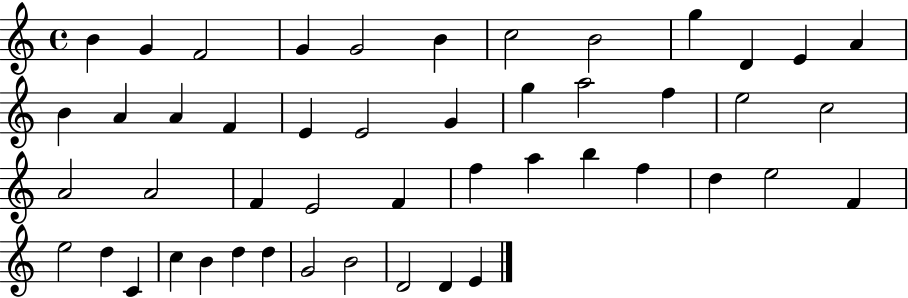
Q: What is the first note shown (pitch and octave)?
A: B4